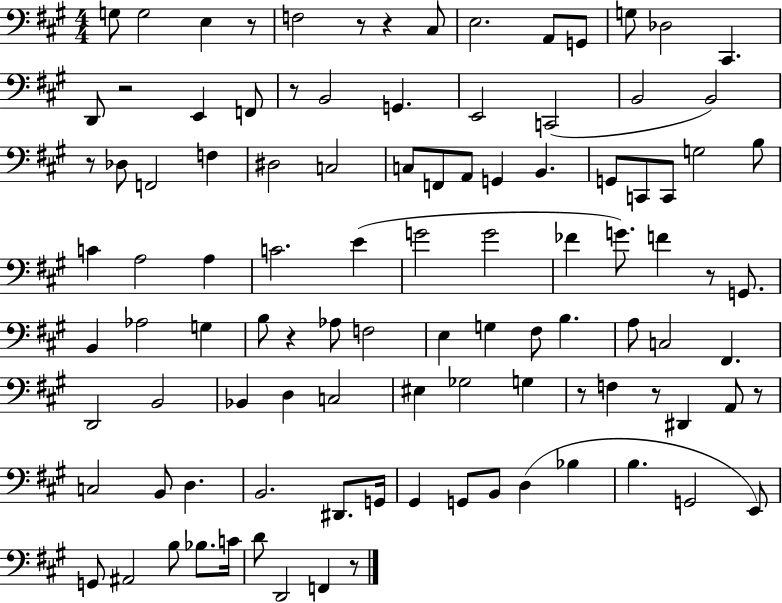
X:1
T:
M:4/4
L:1/8
K:A clef=bass
=G, =G,4 E,2 z | =F,4 z z2 C, | E,6 A,, =G,, | =G, _D,4 C,,3 |
D,, z4 E,,2 =F,, | z B,,4 =G,,3 | E,,4 (=C,,4 | B,,4 B,,4) |
z _D, =F,,4 =F,2 | ^D,4 =C,4 | =C, =F,, A,, =G,,2 B,,3 | =G,, =C,, =C,, =G,4 B, |
=C2 A,4 A,2 | =C6 (E2 | =G4 =G4 | _F2 =G3/2) =F2 z =G,,3/2 |
B,,2 _A,4 =G,2 | B, z2 _A, =F,4 | E,2 =G,2 F, B,3 | A, =C,4 F,,3 |
D,,4 B,,4 | _B,,2 D,2 =C,4 | ^E,2 _G,4 =G,2 | z =F,2 z ^D,,2 A,, z |
=C,4 B,, D,3 | B,,6 ^D,,3/2 =G,,/2 | G,,2 =G,, B,, (D,2 _B,2 | B,3 =G,,4 E,,) |
=G,, ^A,,4 B, _B,3/2 =C/2 | D D,,4 =F,,2 z |]